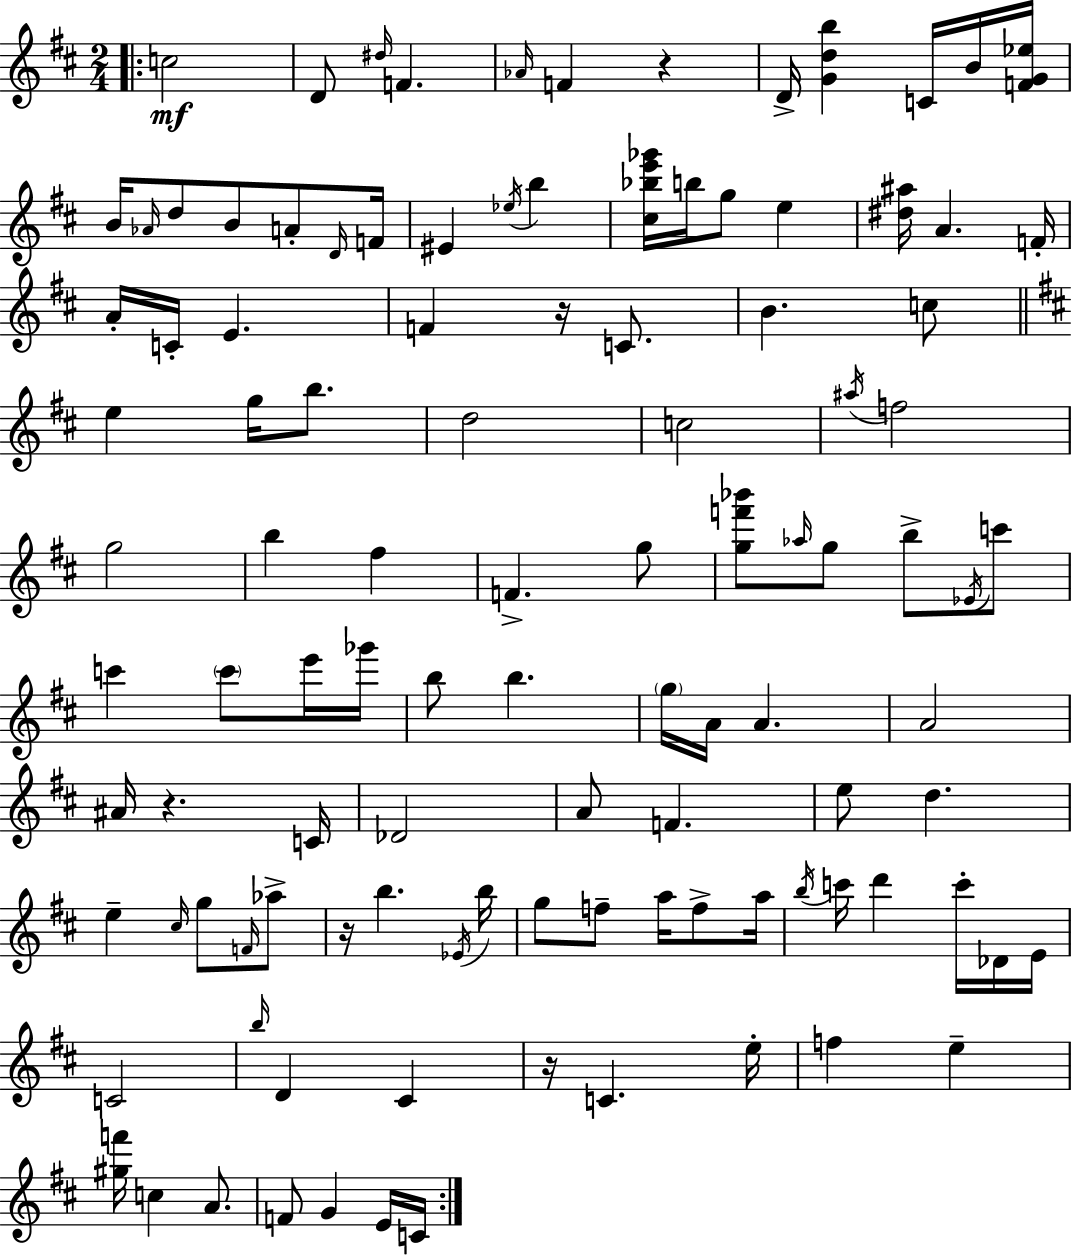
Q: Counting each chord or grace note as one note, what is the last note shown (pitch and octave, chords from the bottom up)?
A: C4